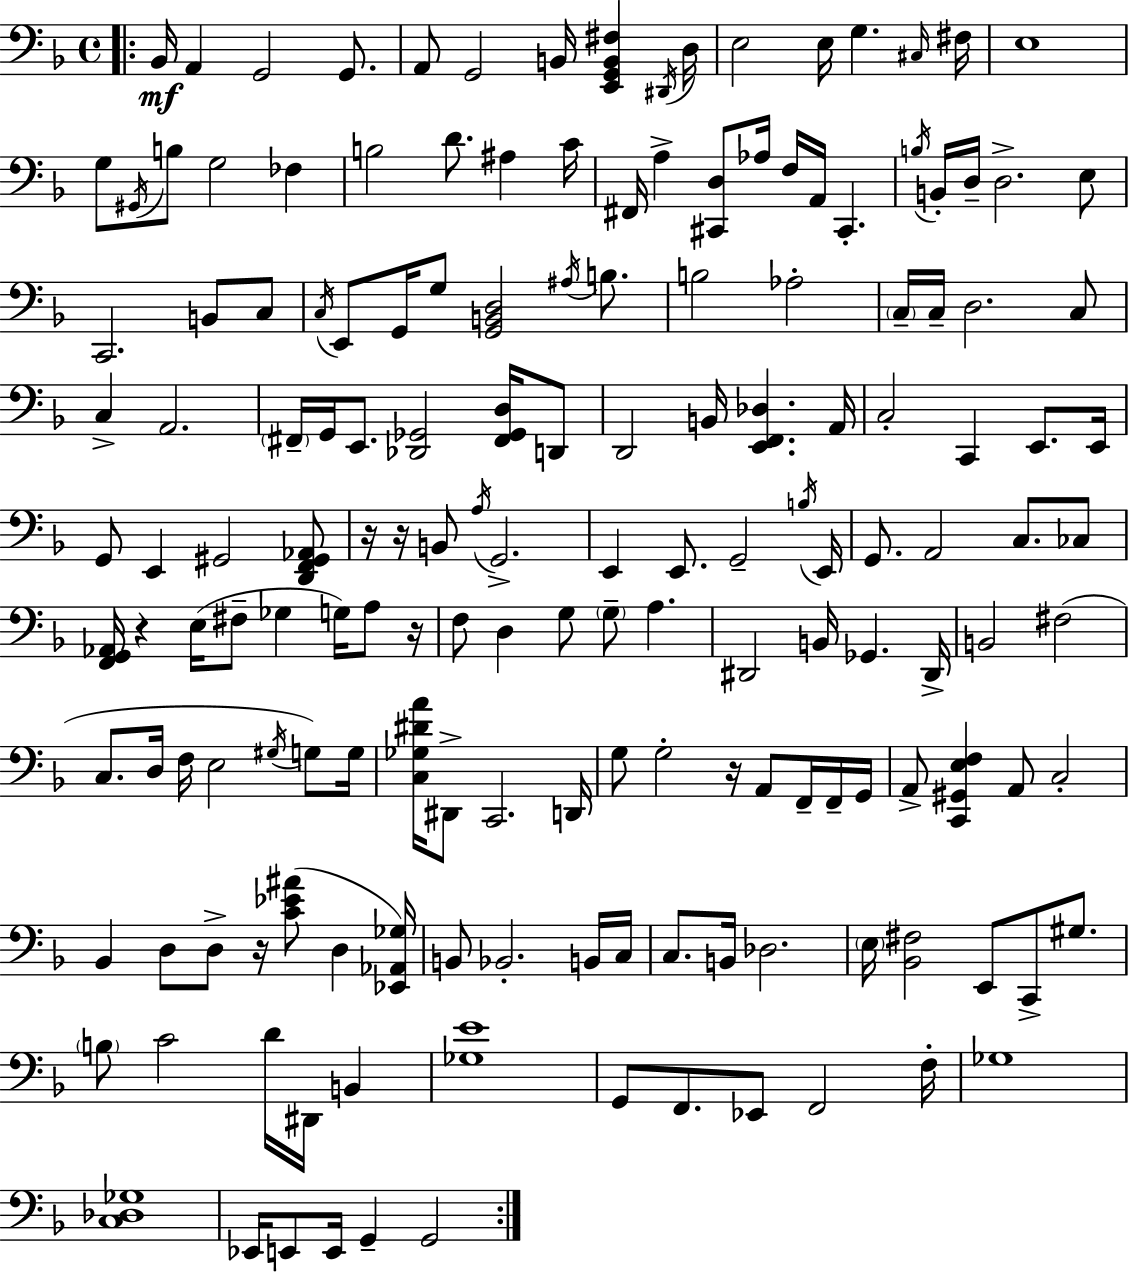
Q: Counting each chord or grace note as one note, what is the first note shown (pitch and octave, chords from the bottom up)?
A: Bb2